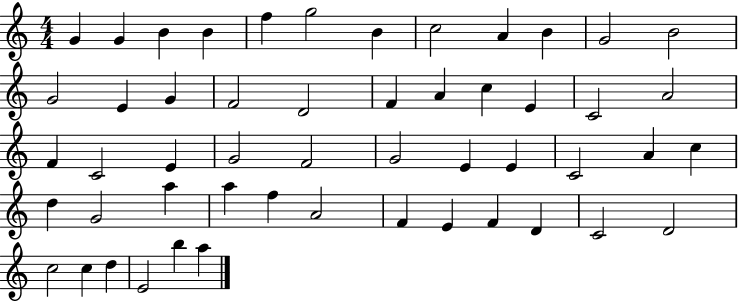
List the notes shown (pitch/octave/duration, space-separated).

G4/q G4/q B4/q B4/q F5/q G5/h B4/q C5/h A4/q B4/q G4/h B4/h G4/h E4/q G4/q F4/h D4/h F4/q A4/q C5/q E4/q C4/h A4/h F4/q C4/h E4/q G4/h F4/h G4/h E4/q E4/q C4/h A4/q C5/q D5/q G4/h A5/q A5/q F5/q A4/h F4/q E4/q F4/q D4/q C4/h D4/h C5/h C5/q D5/q E4/h B5/q A5/q